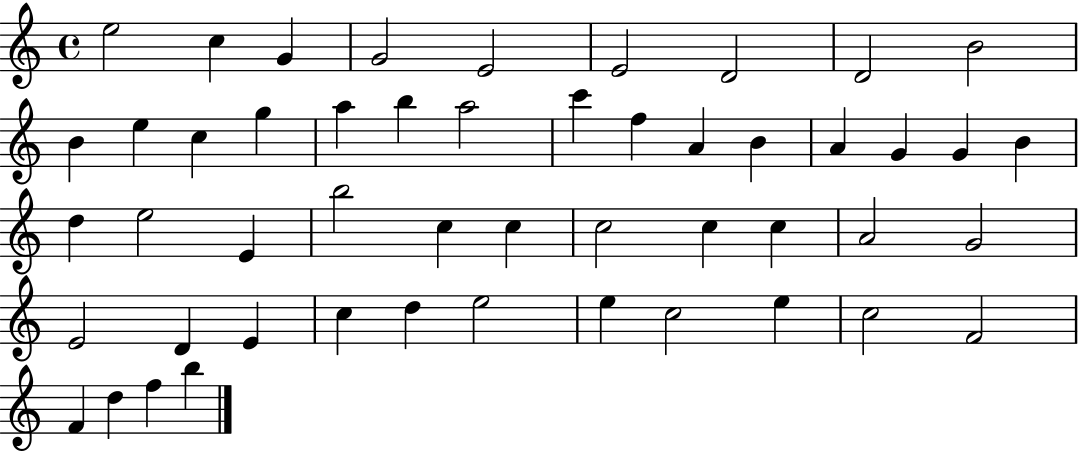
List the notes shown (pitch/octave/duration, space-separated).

E5/h C5/q G4/q G4/h E4/h E4/h D4/h D4/h B4/h B4/q E5/q C5/q G5/q A5/q B5/q A5/h C6/q F5/q A4/q B4/q A4/q G4/q G4/q B4/q D5/q E5/h E4/q B5/h C5/q C5/q C5/h C5/q C5/q A4/h G4/h E4/h D4/q E4/q C5/q D5/q E5/h E5/q C5/h E5/q C5/h F4/h F4/q D5/q F5/q B5/q